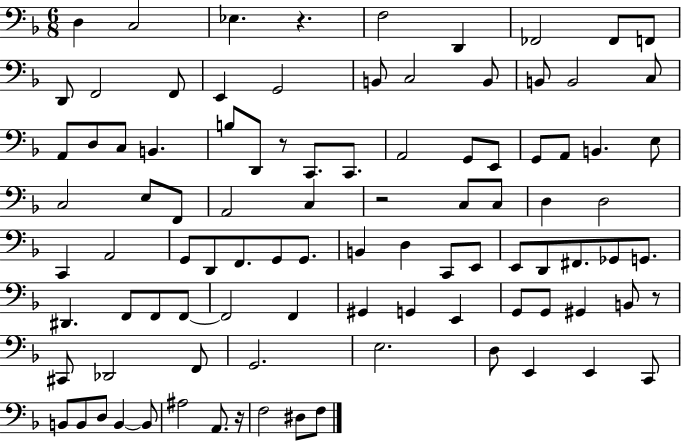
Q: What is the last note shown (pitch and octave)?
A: F3